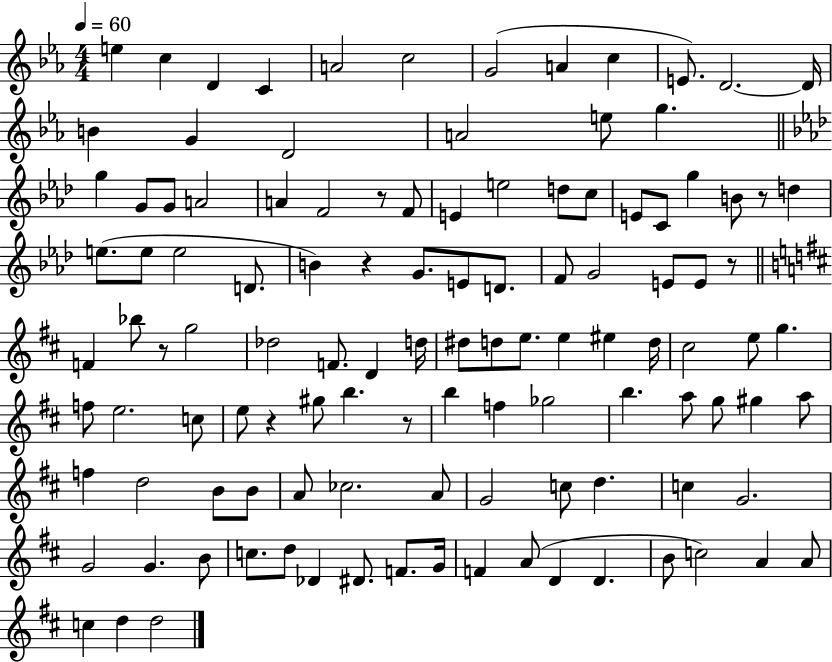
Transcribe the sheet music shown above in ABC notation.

X:1
T:
M:4/4
L:1/8
Q:1/4=60
K:Eb
=e2 c2 D2 C2 | =A4 c4 | (G4 =A2 c2 | =E3/2) D6- D/2 |
=B2 G2 D4 | =A4 =e g3 ||
K:Fm
g2 G G =A4 | =A2 F4 z F | =E2 =e4 =d c | =E C g2 =B z =d2 |
(=e3/2 =e =e4 =D3/2 | =B2) z2 G3/2 =E =D3/2 | F G4 =E =E z ||
K:D
=F2 _b z g4 | _d4 =F3/2 =D2 =d/2 | ^d =d e3/2 e2 ^e2 =d/2 | c4 e g3 |
=f e6 =c | e z2 ^g b3 z | b2 =f2 _g4 | b3 a g ^g2 a |
=f2 d4 B B | A _c6 A | G4 =c d3 | =c2 G6 |
G4 G3 B | =c3/2 d _D2 ^D3/2 =F3/2 G/2 | =F2 (A D2 D3 | B =c4) A2 A |
=c2 d2 d4 |]